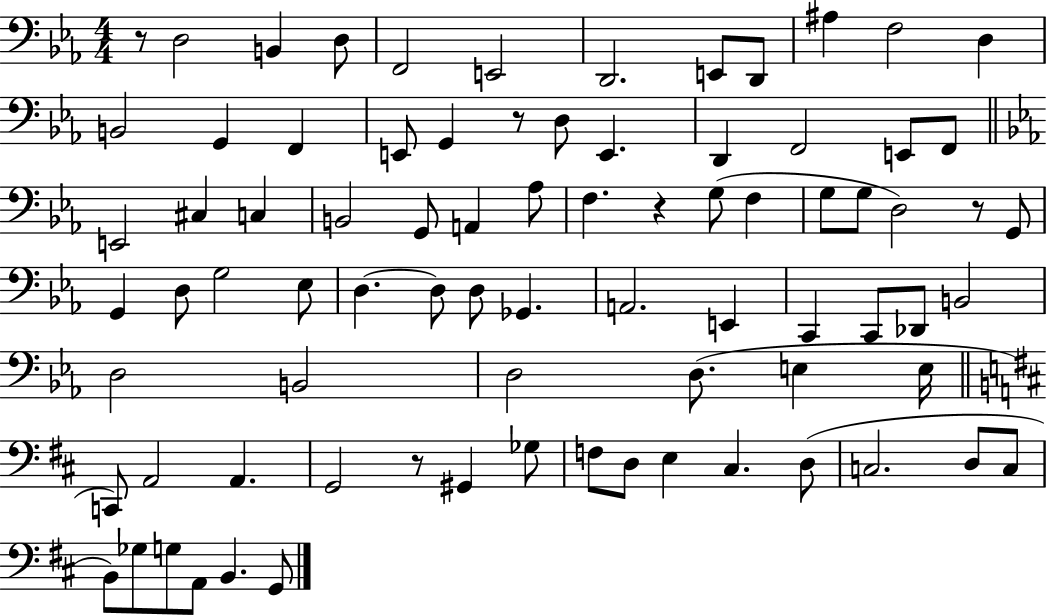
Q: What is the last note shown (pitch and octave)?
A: G2